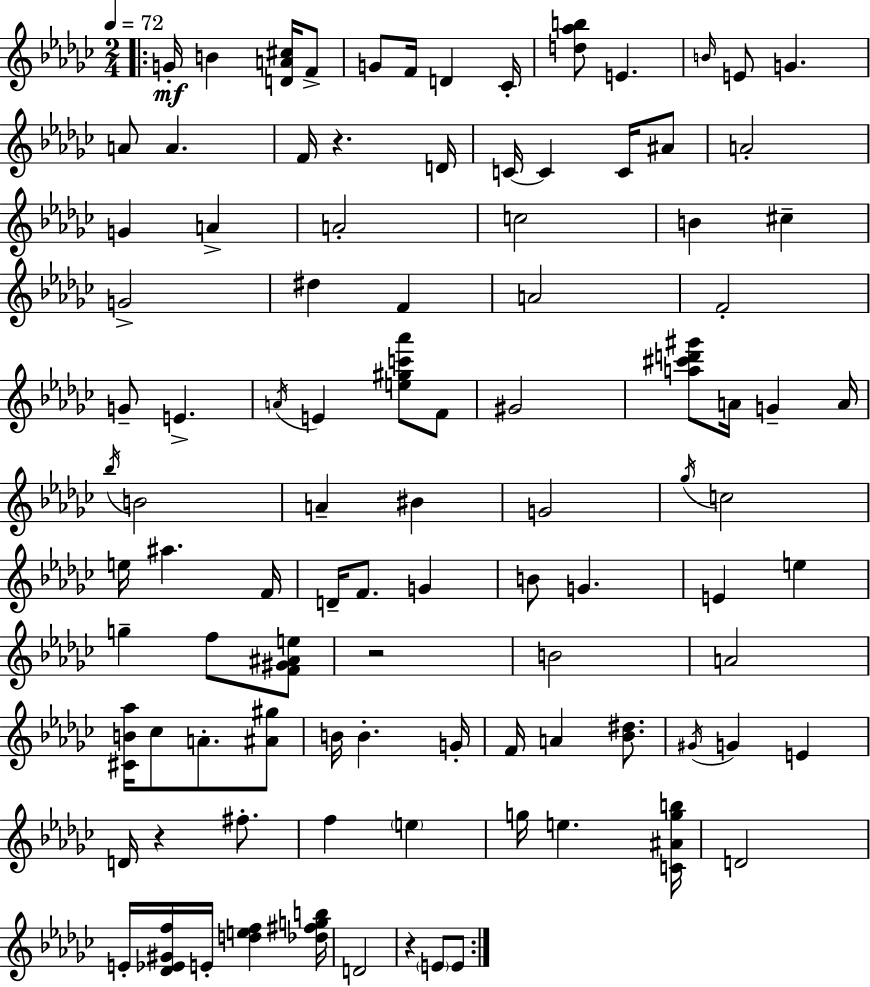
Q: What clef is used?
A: treble